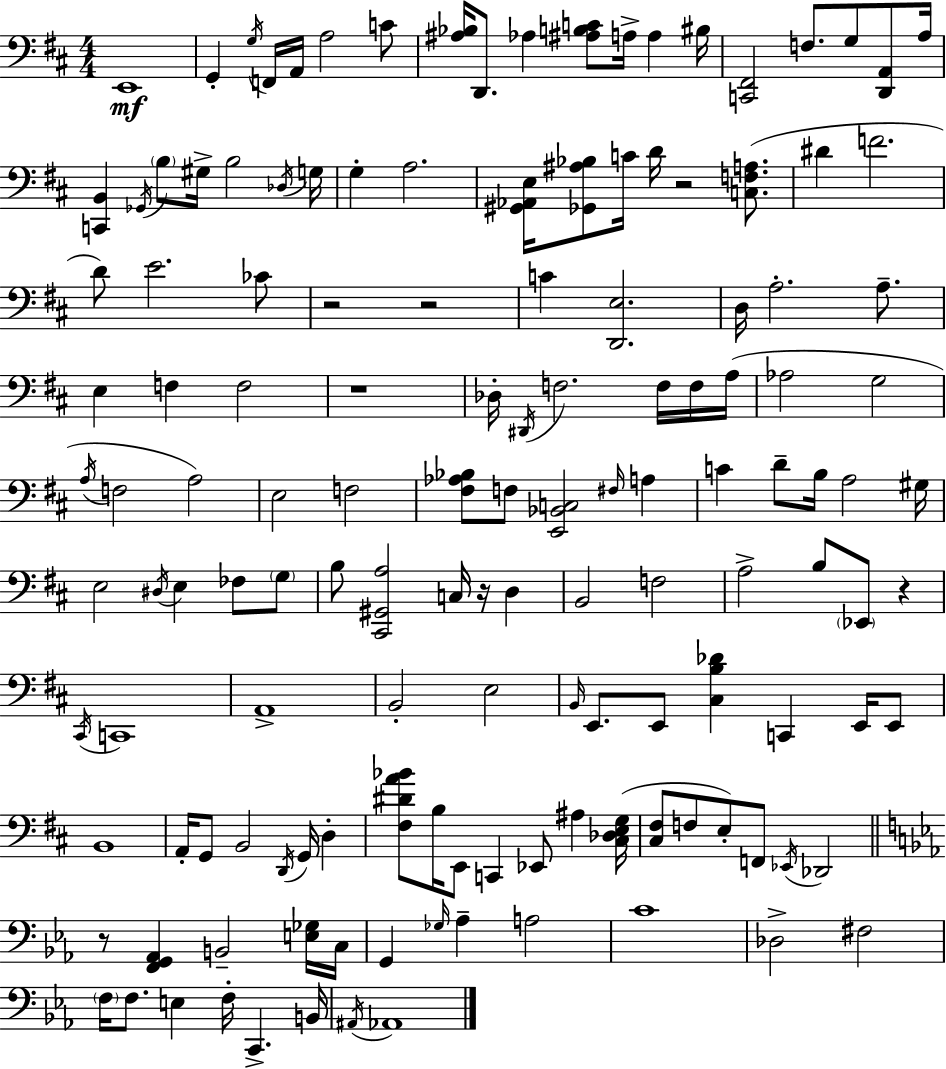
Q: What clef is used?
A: bass